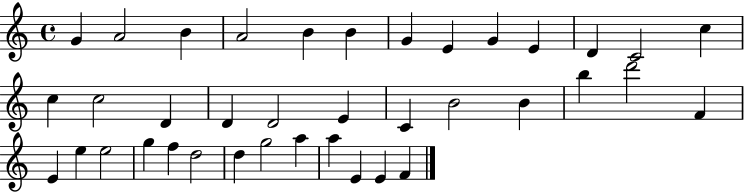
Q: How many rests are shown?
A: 0